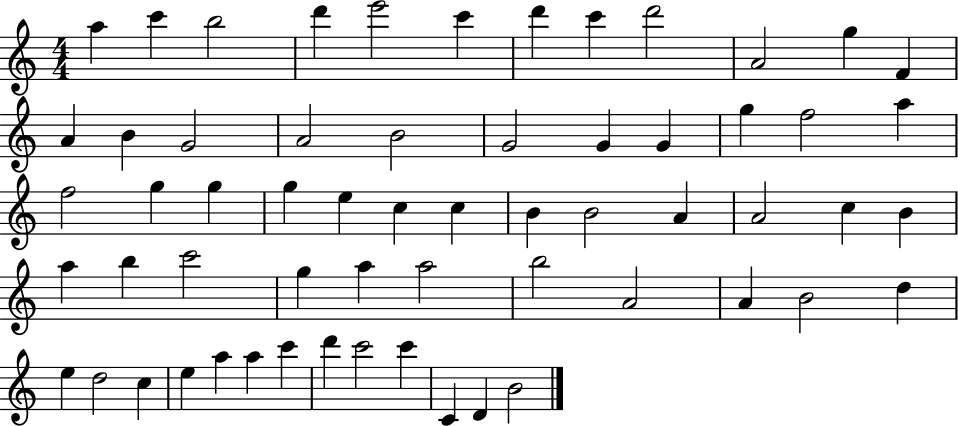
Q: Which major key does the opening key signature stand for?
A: C major